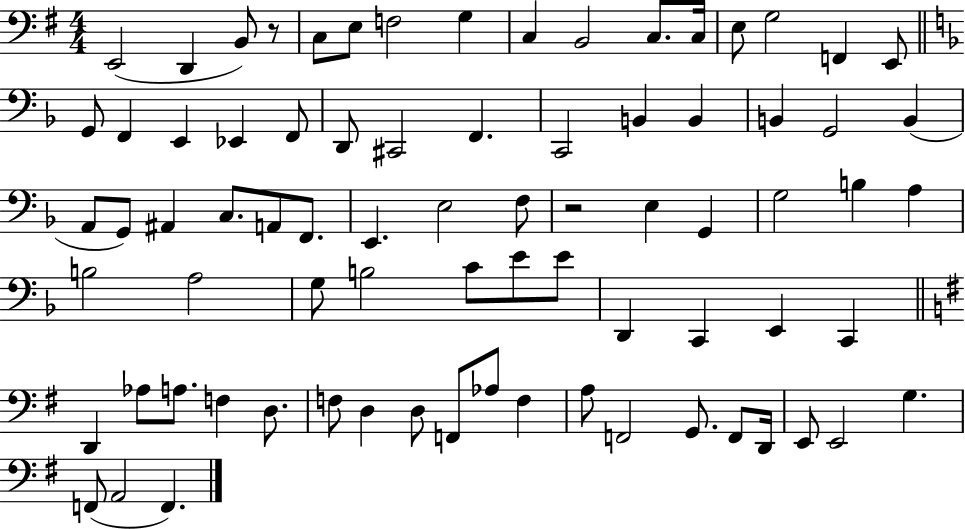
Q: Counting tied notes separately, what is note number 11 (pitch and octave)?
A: C3